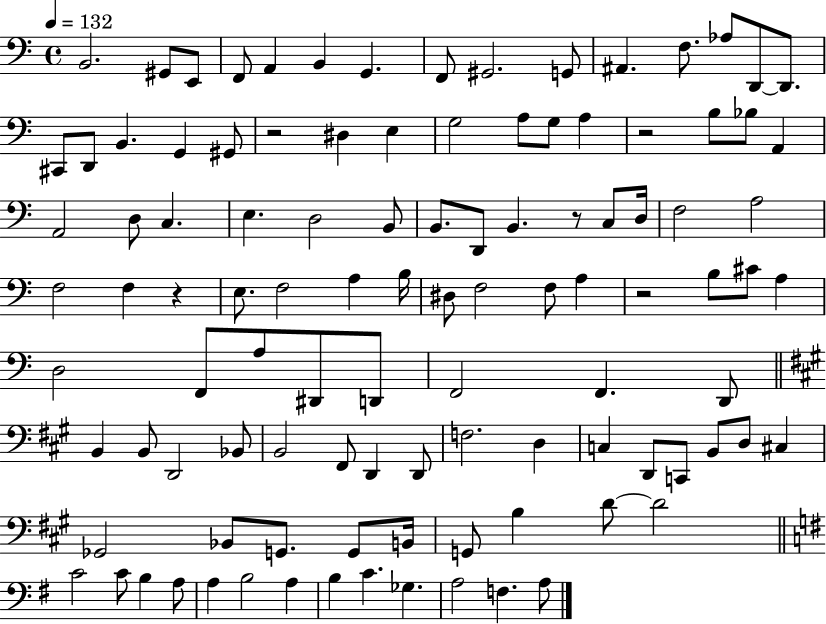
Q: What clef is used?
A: bass